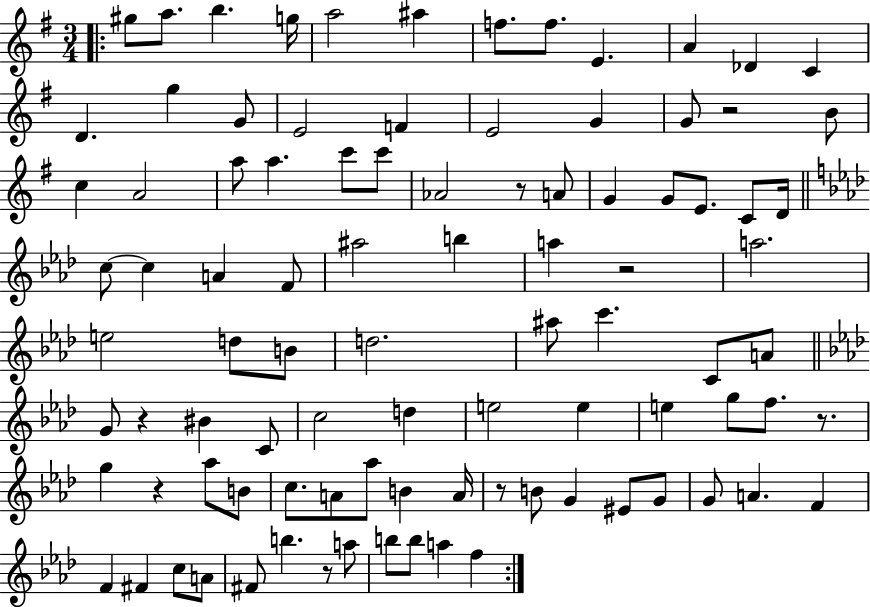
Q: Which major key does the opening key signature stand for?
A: G major